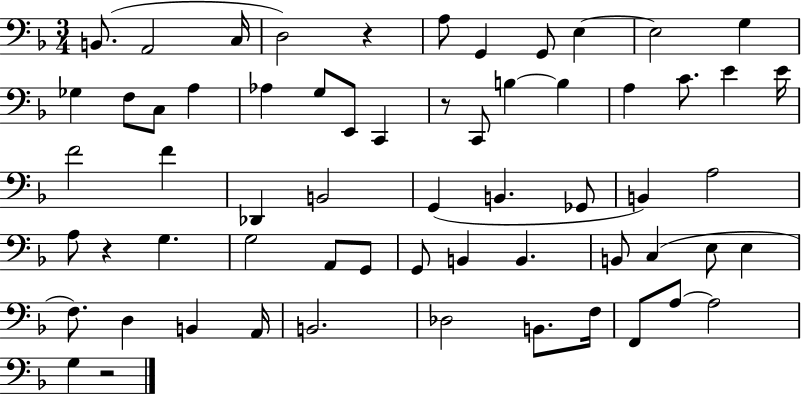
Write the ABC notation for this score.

X:1
T:
M:3/4
L:1/8
K:F clef=bass
(=B,,3/2 A,,4 C,/2 | D,4) z2 | A, G,,2 G,, E,2- | E,4 G,2 |
_G,2 F, C, A,2 | _A,2 G, E,, C,,2 | z C,, =B,2- =B,2 | A,2 C3/2 E2 E/2 |
F4 F2 | _D,,2 =B,,4 | (G,,2 =B,,3 _G,, | =B,,2) A,4 |
A, z2 G,3 | G,4 A,, G,, | G,, =B,,2 =B,,3 | =B,, (C,2 E, E,2 |
F,3/2) D,2 =B,,2 A,,/2 | =B,,6 | _D,4 =B,,3/2 F,/2 | F,, A,- A,4 |
G,2 z4 |]